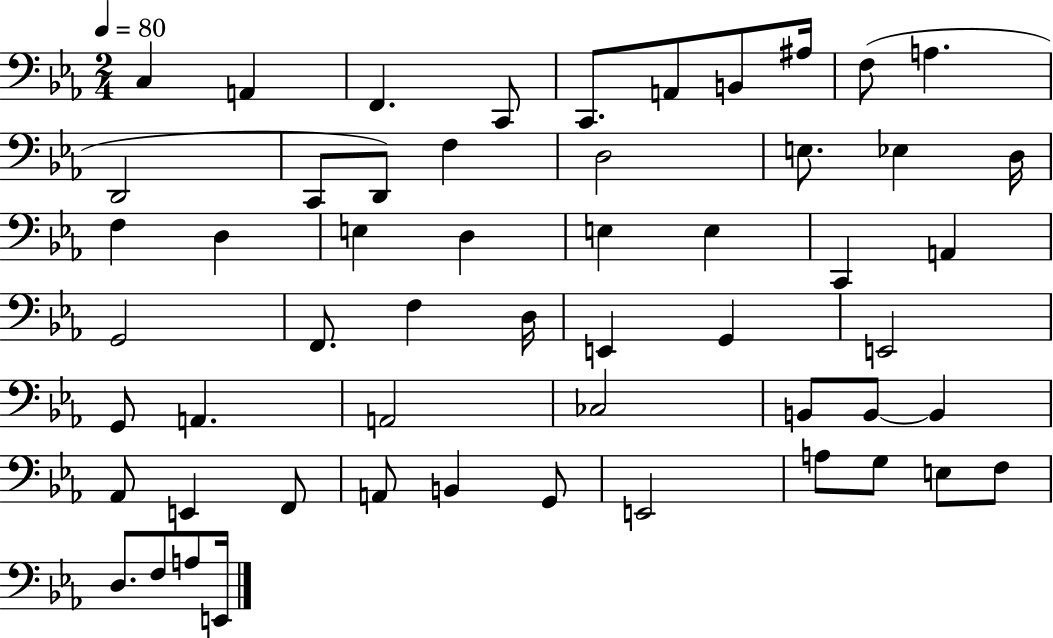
X:1
T:
M:2/4
L:1/8
Q:1/4=80
K:Eb clef=bass
C,2 =A,,2 | F,,3 C,, | C,,3/2 =A,, =B,, ^A,/2 | (F, =A,3 |
D,,4 | C,, D,,) F,2 | D,4 | =E,3/2 _E,2 D,/2 |
F,2 D,2 | =E,2 D,2 | =E,2 =E,2 | C,,2 =A,,2 |
G,,4 | F,,3/2 F,2 D,/2 | =E,,2 G,,2 | =E,,4 |
G,, =A,,3 | =A,,4 | _C,4 | =B,, =B,,- =B,,2 |
A,, =E,,2 F,, | =A,, =B,,2 G,, | =E,,4 | =A, G, =E, F, |
D,3/2 F, =A, =E,,/2 |]